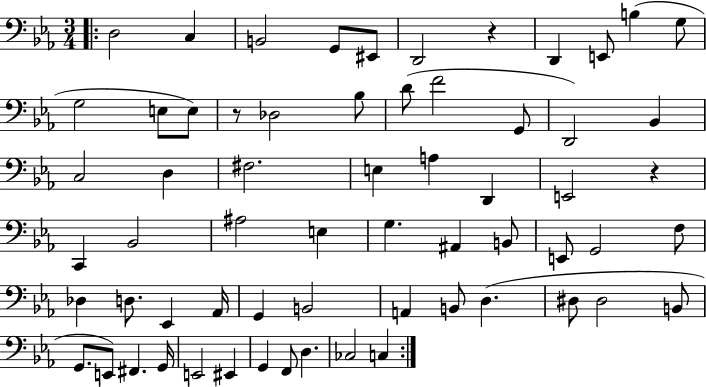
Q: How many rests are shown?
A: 3